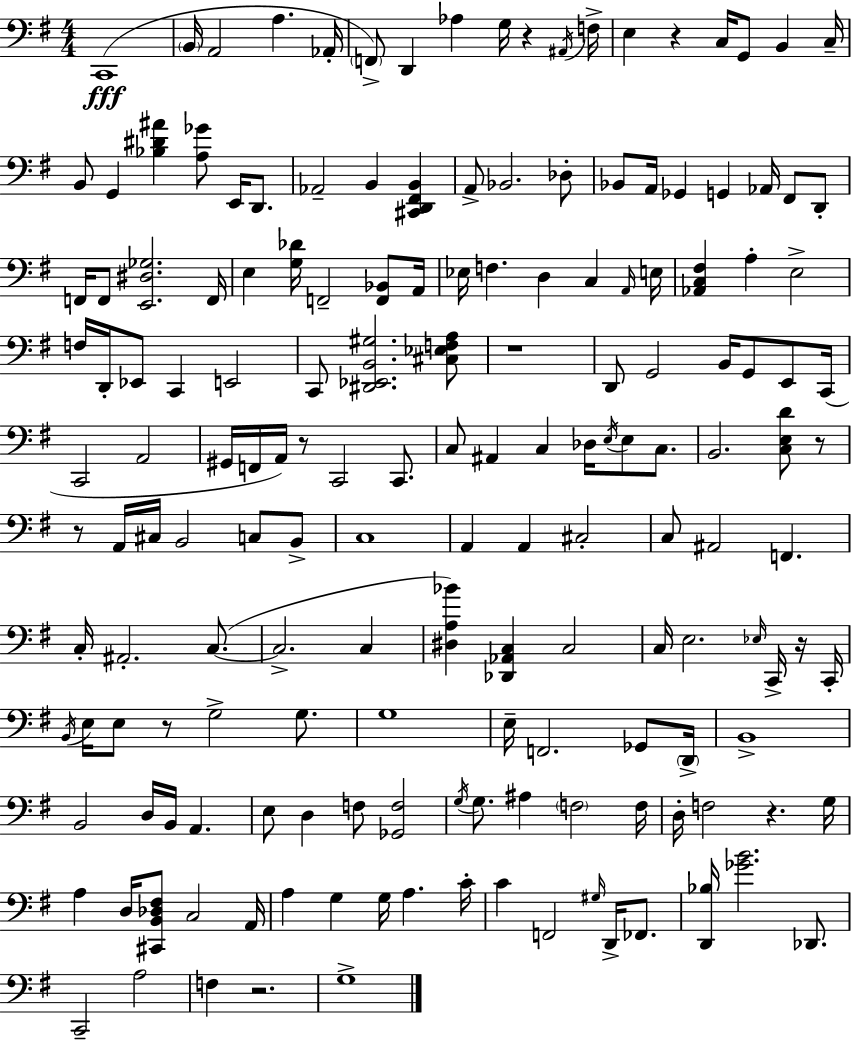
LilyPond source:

{
  \clef bass
  \numericTimeSignature
  \time 4/4
  \key e \minor
  c,1(\fff | \parenthesize b,16 a,2 a4. aes,16-. | \parenthesize f,8->) d,4 aes4 g16 r4 \acciaccatura { ais,16 } f16-> | e4 r4 c16 g,8 b,4 c16-- | \break b,8 g,4 <bes dis' ais'>4 <a ges'>8 e,16 d,8. | aes,2-- b,4 <cis, d, fis, b,>4 | a,8-> bes,2. des8-. | bes,8 a,16 ges,4 g,4 aes,16 fis,8 d,8-. | \break f,16 f,8 <e, dis ges>2. f,16 | e4 <g des'>16 f,2-- <f, bes,>8 a,16 | ees16 f4. d4 c4 \grace { a,16 } e16 | <aes, c fis>4 a4-. e2-> | \break f16 d,16-. ees,8 c,4 e,2 | c,8 <dis, ees, b, gis>2. <cis ees f a>8 | r1 | d,8 g,2 b,16 g,8 e,8 c,16( | \break c,2 a,2 | gis,16 f,16 a,16) r8 c,2 c,8. | c8 ais,4 c4 des16 \acciaccatura { e16 } e8 c8. | b,2. <c e d'>8 r8 | \break r8 a,16 cis16 b,2 c8 b,8-> | c1 | a,4 a,4 cis2-. | c8 ais,2 f,4. | \break c16-. ais,2.-. c8.~( | c2.-> c4 | <dis a bes'>4) <des, aes, c>4 c2 | c16 e2. \grace { ees16 } c,16-> r16 c,16-. | \break \acciaccatura { b,16 } e16 e8 r8 g2-> g8. | g1 | e16-- f,2. ges,8 \parenthesize d,16-> | b,1-> | \break b,2 d16 b,16 a,4. | e8 d4 f8 <ges, f>2 | \acciaccatura { g16 } g8. ais4 \parenthesize f2 f16 | d16-. f2 r4. g16 | \break a4 d16 <cis, b, des fis>8 c2 a,16 | a4 g4 g16 a4. c'16-. | c'4 f,2 \grace { gis16 } d,16-> fes,8. | <d, bes>16 <ges' b'>2. des,8. | \break c,2-- a2 | f4 r2. | g1-> | \bar "|."
}